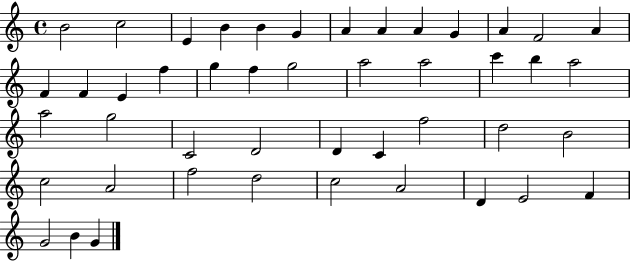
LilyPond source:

{
  \clef treble
  \time 4/4
  \defaultTimeSignature
  \key c \major
  b'2 c''2 | e'4 b'4 b'4 g'4 | a'4 a'4 a'4 g'4 | a'4 f'2 a'4 | \break f'4 f'4 e'4 f''4 | g''4 f''4 g''2 | a''2 a''2 | c'''4 b''4 a''2 | \break a''2 g''2 | c'2 d'2 | d'4 c'4 f''2 | d''2 b'2 | \break c''2 a'2 | f''2 d''2 | c''2 a'2 | d'4 e'2 f'4 | \break g'2 b'4 g'4 | \bar "|."
}